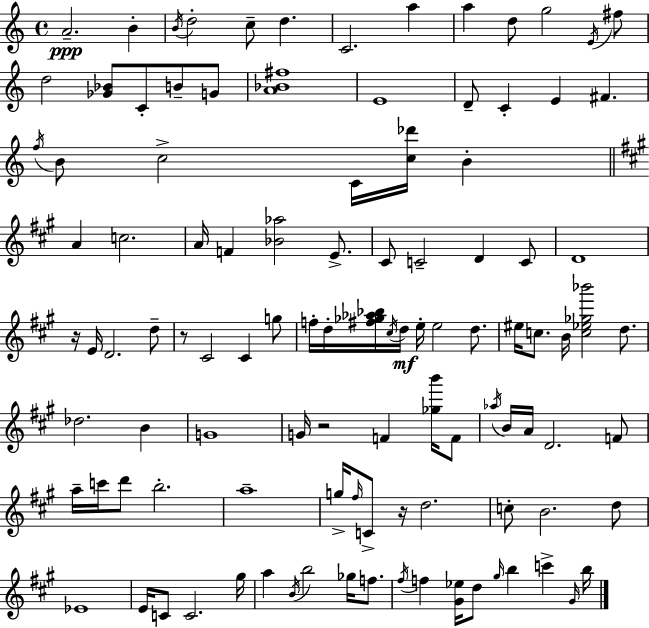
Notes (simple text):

A4/h. B4/q {B4/s} D5/h C5/e D5/q. C4/h. A5/q A5/q D5/e G5/h {E4/s} F#5/e D5/h [Gb4,Bb4]/e C4/e B4/e G4/e [A4,Bb4,F#5]/w E4/w D4/e C4/q E4/q F#4/q. {F5/s} B4/e C5/h C4/s [C5,Db6]/s B4/q A4/q C5/h. A4/s F4/q [Bb4,Ab5]/h E4/e. C#4/e C4/h D4/q C4/e D4/w R/s E4/s D4/h. D5/e R/e C#4/h C#4/q G5/e F5/s D5/s [F#5,Gb5,Ab5,Bb5]/s {C#5/s} D5/s E5/s E5/h D5/e. E#5/s C5/e. B4/s [C5,Eb5,Gb5,Bb6]/h D5/e. Db5/h. B4/q G4/w G4/s R/h F4/q [Gb5,B6]/s F4/e {Ab5/s} B4/s A4/s D4/h. F4/e A5/s C6/s D6/e B5/h. A5/w G5/s {F#5/s} C4/e R/s D5/h. C5/e B4/h. D5/e Eb4/w E4/s C4/e C4/h. G#5/s A5/q {B4/s} B5/h Gb5/s F5/e. {F#5/s} F5/q [G#4,Eb5]/s D5/e {G#5/s} B5/q C6/q {G#4/s} B5/s